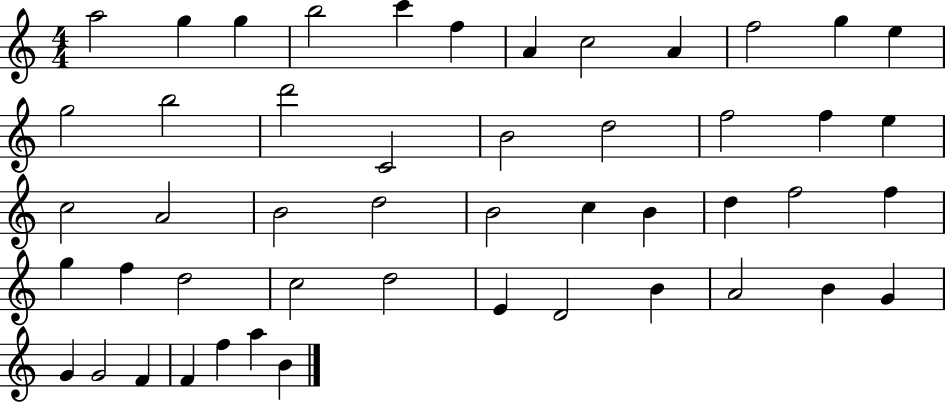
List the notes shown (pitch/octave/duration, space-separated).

A5/h G5/q G5/q B5/h C6/q F5/q A4/q C5/h A4/q F5/h G5/q E5/q G5/h B5/h D6/h C4/h B4/h D5/h F5/h F5/q E5/q C5/h A4/h B4/h D5/h B4/h C5/q B4/q D5/q F5/h F5/q G5/q F5/q D5/h C5/h D5/h E4/q D4/h B4/q A4/h B4/q G4/q G4/q G4/h F4/q F4/q F5/q A5/q B4/q